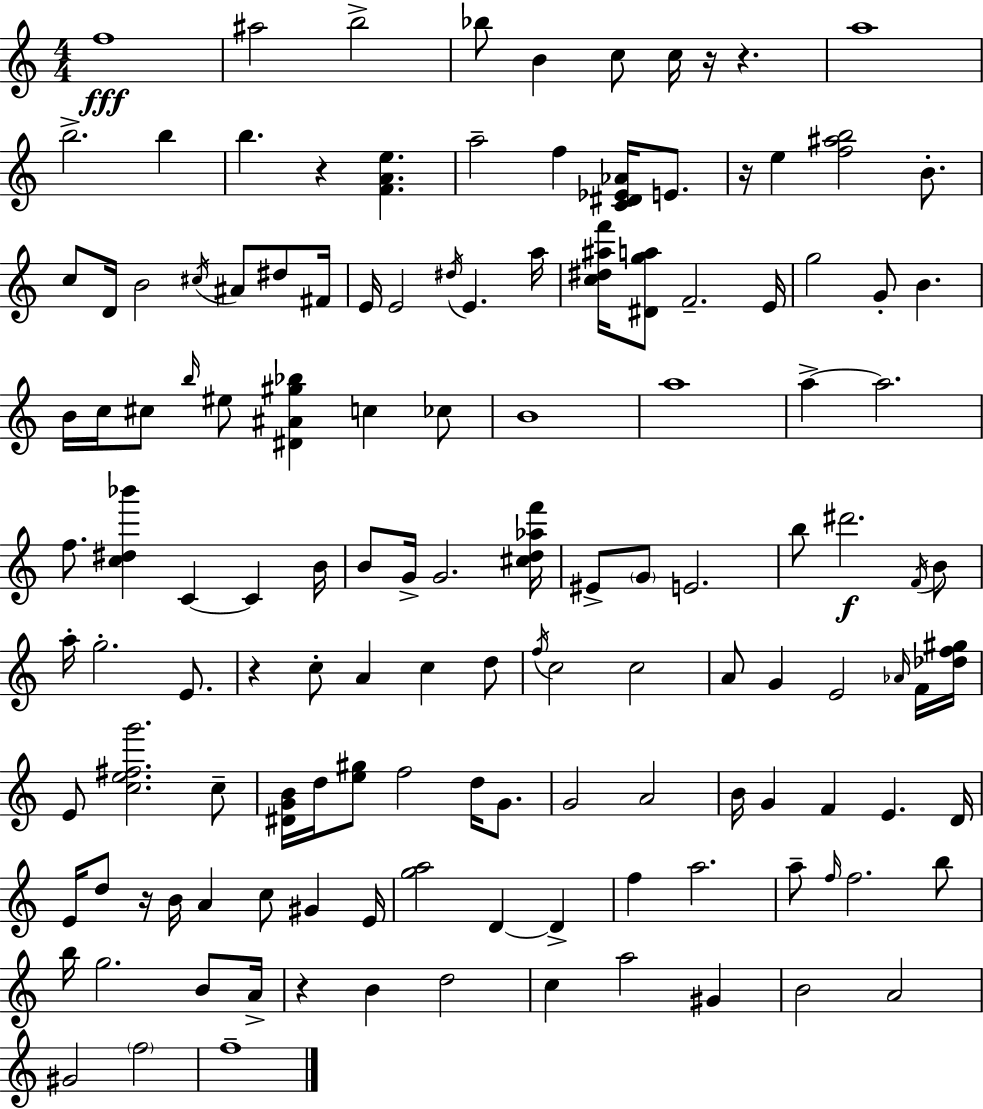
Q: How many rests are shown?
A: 7